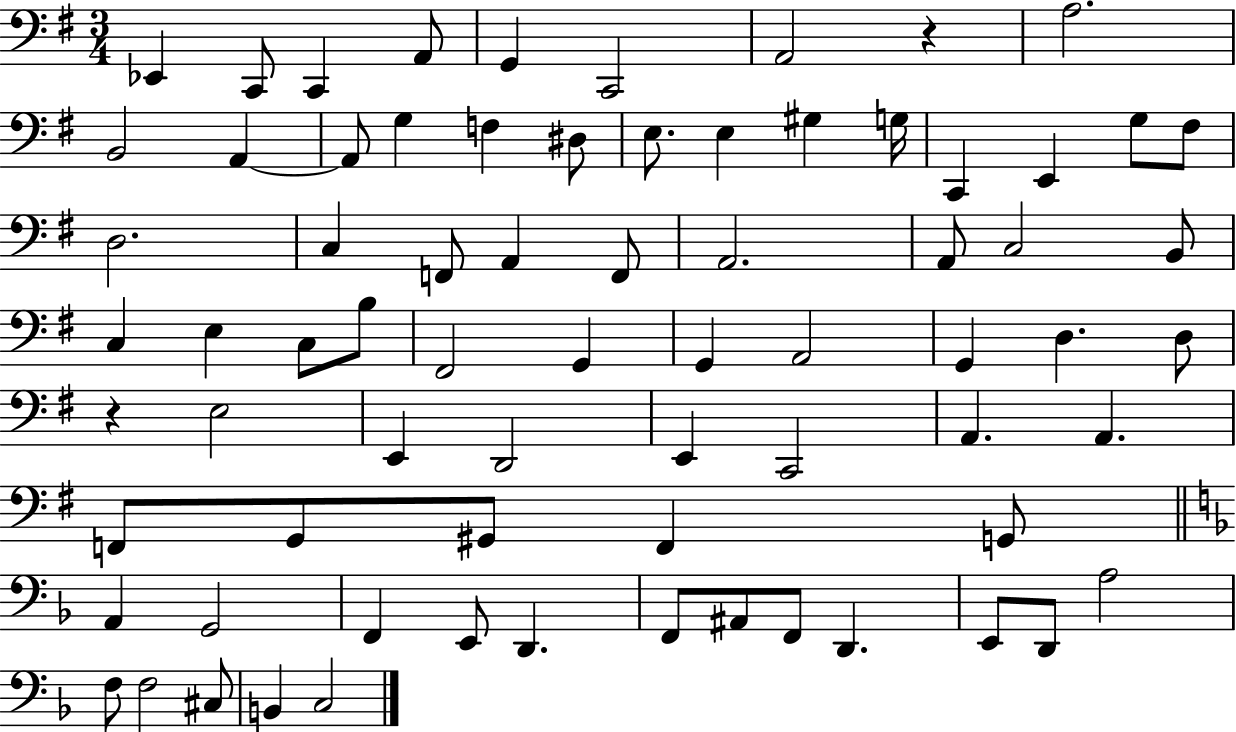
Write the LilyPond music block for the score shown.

{
  \clef bass
  \numericTimeSignature
  \time 3/4
  \key g \major
  ees,4 c,8 c,4 a,8 | g,4 c,2 | a,2 r4 | a2. | \break b,2 a,4~ | a,8 g4 f4 dis8 | e8. e4 gis4 g16 | c,4 e,4 g8 fis8 | \break d2. | c4 f,8 a,4 f,8 | a,2. | a,8 c2 b,8 | \break c4 e4 c8 b8 | fis,2 g,4 | g,4 a,2 | g,4 d4. d8 | \break r4 e2 | e,4 d,2 | e,4 c,2 | a,4. a,4. | \break f,8 g,8 gis,8 f,4 g,8 | \bar "||" \break \key f \major a,4 g,2 | f,4 e,8 d,4. | f,8 ais,8 f,8 d,4. | e,8 d,8 a2 | \break f8 f2 cis8 | b,4 c2 | \bar "|."
}